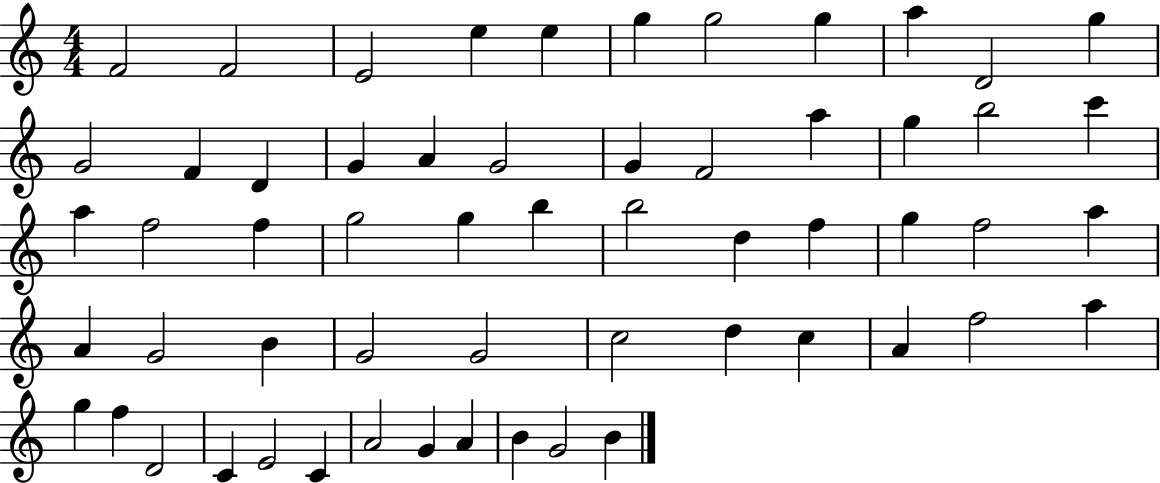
{
  \clef treble
  \numericTimeSignature
  \time 4/4
  \key c \major
  f'2 f'2 | e'2 e''4 e''4 | g''4 g''2 g''4 | a''4 d'2 g''4 | \break g'2 f'4 d'4 | g'4 a'4 g'2 | g'4 f'2 a''4 | g''4 b''2 c'''4 | \break a''4 f''2 f''4 | g''2 g''4 b''4 | b''2 d''4 f''4 | g''4 f''2 a''4 | \break a'4 g'2 b'4 | g'2 g'2 | c''2 d''4 c''4 | a'4 f''2 a''4 | \break g''4 f''4 d'2 | c'4 e'2 c'4 | a'2 g'4 a'4 | b'4 g'2 b'4 | \break \bar "|."
}